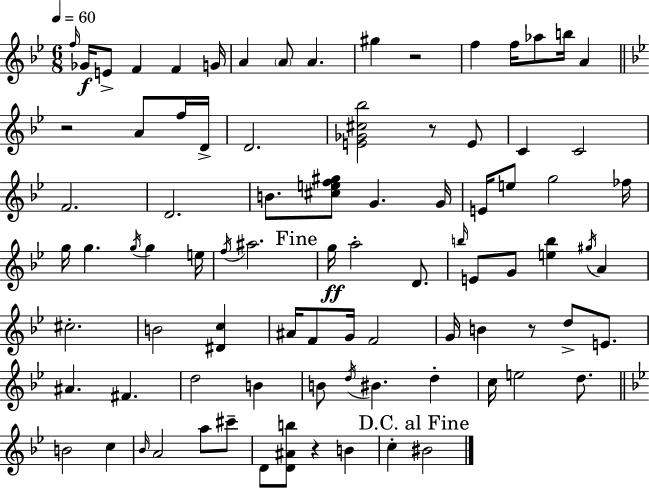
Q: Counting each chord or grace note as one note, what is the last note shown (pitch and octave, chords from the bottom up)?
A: B#4